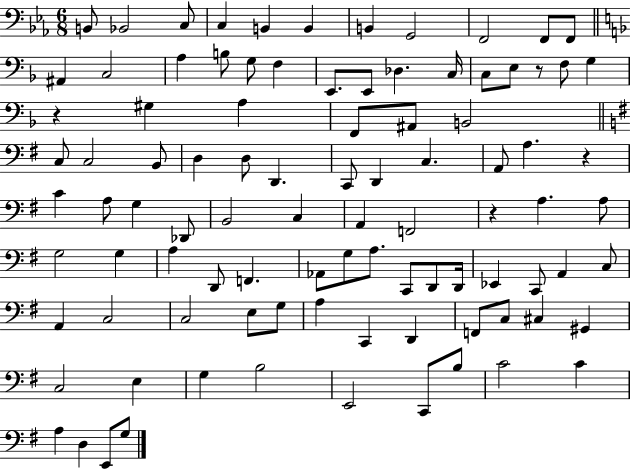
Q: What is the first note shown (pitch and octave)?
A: B2